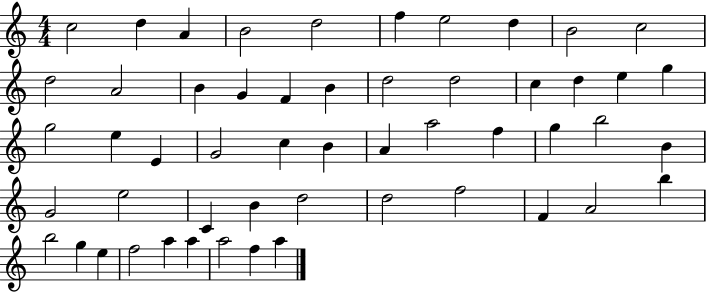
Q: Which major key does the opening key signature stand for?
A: C major